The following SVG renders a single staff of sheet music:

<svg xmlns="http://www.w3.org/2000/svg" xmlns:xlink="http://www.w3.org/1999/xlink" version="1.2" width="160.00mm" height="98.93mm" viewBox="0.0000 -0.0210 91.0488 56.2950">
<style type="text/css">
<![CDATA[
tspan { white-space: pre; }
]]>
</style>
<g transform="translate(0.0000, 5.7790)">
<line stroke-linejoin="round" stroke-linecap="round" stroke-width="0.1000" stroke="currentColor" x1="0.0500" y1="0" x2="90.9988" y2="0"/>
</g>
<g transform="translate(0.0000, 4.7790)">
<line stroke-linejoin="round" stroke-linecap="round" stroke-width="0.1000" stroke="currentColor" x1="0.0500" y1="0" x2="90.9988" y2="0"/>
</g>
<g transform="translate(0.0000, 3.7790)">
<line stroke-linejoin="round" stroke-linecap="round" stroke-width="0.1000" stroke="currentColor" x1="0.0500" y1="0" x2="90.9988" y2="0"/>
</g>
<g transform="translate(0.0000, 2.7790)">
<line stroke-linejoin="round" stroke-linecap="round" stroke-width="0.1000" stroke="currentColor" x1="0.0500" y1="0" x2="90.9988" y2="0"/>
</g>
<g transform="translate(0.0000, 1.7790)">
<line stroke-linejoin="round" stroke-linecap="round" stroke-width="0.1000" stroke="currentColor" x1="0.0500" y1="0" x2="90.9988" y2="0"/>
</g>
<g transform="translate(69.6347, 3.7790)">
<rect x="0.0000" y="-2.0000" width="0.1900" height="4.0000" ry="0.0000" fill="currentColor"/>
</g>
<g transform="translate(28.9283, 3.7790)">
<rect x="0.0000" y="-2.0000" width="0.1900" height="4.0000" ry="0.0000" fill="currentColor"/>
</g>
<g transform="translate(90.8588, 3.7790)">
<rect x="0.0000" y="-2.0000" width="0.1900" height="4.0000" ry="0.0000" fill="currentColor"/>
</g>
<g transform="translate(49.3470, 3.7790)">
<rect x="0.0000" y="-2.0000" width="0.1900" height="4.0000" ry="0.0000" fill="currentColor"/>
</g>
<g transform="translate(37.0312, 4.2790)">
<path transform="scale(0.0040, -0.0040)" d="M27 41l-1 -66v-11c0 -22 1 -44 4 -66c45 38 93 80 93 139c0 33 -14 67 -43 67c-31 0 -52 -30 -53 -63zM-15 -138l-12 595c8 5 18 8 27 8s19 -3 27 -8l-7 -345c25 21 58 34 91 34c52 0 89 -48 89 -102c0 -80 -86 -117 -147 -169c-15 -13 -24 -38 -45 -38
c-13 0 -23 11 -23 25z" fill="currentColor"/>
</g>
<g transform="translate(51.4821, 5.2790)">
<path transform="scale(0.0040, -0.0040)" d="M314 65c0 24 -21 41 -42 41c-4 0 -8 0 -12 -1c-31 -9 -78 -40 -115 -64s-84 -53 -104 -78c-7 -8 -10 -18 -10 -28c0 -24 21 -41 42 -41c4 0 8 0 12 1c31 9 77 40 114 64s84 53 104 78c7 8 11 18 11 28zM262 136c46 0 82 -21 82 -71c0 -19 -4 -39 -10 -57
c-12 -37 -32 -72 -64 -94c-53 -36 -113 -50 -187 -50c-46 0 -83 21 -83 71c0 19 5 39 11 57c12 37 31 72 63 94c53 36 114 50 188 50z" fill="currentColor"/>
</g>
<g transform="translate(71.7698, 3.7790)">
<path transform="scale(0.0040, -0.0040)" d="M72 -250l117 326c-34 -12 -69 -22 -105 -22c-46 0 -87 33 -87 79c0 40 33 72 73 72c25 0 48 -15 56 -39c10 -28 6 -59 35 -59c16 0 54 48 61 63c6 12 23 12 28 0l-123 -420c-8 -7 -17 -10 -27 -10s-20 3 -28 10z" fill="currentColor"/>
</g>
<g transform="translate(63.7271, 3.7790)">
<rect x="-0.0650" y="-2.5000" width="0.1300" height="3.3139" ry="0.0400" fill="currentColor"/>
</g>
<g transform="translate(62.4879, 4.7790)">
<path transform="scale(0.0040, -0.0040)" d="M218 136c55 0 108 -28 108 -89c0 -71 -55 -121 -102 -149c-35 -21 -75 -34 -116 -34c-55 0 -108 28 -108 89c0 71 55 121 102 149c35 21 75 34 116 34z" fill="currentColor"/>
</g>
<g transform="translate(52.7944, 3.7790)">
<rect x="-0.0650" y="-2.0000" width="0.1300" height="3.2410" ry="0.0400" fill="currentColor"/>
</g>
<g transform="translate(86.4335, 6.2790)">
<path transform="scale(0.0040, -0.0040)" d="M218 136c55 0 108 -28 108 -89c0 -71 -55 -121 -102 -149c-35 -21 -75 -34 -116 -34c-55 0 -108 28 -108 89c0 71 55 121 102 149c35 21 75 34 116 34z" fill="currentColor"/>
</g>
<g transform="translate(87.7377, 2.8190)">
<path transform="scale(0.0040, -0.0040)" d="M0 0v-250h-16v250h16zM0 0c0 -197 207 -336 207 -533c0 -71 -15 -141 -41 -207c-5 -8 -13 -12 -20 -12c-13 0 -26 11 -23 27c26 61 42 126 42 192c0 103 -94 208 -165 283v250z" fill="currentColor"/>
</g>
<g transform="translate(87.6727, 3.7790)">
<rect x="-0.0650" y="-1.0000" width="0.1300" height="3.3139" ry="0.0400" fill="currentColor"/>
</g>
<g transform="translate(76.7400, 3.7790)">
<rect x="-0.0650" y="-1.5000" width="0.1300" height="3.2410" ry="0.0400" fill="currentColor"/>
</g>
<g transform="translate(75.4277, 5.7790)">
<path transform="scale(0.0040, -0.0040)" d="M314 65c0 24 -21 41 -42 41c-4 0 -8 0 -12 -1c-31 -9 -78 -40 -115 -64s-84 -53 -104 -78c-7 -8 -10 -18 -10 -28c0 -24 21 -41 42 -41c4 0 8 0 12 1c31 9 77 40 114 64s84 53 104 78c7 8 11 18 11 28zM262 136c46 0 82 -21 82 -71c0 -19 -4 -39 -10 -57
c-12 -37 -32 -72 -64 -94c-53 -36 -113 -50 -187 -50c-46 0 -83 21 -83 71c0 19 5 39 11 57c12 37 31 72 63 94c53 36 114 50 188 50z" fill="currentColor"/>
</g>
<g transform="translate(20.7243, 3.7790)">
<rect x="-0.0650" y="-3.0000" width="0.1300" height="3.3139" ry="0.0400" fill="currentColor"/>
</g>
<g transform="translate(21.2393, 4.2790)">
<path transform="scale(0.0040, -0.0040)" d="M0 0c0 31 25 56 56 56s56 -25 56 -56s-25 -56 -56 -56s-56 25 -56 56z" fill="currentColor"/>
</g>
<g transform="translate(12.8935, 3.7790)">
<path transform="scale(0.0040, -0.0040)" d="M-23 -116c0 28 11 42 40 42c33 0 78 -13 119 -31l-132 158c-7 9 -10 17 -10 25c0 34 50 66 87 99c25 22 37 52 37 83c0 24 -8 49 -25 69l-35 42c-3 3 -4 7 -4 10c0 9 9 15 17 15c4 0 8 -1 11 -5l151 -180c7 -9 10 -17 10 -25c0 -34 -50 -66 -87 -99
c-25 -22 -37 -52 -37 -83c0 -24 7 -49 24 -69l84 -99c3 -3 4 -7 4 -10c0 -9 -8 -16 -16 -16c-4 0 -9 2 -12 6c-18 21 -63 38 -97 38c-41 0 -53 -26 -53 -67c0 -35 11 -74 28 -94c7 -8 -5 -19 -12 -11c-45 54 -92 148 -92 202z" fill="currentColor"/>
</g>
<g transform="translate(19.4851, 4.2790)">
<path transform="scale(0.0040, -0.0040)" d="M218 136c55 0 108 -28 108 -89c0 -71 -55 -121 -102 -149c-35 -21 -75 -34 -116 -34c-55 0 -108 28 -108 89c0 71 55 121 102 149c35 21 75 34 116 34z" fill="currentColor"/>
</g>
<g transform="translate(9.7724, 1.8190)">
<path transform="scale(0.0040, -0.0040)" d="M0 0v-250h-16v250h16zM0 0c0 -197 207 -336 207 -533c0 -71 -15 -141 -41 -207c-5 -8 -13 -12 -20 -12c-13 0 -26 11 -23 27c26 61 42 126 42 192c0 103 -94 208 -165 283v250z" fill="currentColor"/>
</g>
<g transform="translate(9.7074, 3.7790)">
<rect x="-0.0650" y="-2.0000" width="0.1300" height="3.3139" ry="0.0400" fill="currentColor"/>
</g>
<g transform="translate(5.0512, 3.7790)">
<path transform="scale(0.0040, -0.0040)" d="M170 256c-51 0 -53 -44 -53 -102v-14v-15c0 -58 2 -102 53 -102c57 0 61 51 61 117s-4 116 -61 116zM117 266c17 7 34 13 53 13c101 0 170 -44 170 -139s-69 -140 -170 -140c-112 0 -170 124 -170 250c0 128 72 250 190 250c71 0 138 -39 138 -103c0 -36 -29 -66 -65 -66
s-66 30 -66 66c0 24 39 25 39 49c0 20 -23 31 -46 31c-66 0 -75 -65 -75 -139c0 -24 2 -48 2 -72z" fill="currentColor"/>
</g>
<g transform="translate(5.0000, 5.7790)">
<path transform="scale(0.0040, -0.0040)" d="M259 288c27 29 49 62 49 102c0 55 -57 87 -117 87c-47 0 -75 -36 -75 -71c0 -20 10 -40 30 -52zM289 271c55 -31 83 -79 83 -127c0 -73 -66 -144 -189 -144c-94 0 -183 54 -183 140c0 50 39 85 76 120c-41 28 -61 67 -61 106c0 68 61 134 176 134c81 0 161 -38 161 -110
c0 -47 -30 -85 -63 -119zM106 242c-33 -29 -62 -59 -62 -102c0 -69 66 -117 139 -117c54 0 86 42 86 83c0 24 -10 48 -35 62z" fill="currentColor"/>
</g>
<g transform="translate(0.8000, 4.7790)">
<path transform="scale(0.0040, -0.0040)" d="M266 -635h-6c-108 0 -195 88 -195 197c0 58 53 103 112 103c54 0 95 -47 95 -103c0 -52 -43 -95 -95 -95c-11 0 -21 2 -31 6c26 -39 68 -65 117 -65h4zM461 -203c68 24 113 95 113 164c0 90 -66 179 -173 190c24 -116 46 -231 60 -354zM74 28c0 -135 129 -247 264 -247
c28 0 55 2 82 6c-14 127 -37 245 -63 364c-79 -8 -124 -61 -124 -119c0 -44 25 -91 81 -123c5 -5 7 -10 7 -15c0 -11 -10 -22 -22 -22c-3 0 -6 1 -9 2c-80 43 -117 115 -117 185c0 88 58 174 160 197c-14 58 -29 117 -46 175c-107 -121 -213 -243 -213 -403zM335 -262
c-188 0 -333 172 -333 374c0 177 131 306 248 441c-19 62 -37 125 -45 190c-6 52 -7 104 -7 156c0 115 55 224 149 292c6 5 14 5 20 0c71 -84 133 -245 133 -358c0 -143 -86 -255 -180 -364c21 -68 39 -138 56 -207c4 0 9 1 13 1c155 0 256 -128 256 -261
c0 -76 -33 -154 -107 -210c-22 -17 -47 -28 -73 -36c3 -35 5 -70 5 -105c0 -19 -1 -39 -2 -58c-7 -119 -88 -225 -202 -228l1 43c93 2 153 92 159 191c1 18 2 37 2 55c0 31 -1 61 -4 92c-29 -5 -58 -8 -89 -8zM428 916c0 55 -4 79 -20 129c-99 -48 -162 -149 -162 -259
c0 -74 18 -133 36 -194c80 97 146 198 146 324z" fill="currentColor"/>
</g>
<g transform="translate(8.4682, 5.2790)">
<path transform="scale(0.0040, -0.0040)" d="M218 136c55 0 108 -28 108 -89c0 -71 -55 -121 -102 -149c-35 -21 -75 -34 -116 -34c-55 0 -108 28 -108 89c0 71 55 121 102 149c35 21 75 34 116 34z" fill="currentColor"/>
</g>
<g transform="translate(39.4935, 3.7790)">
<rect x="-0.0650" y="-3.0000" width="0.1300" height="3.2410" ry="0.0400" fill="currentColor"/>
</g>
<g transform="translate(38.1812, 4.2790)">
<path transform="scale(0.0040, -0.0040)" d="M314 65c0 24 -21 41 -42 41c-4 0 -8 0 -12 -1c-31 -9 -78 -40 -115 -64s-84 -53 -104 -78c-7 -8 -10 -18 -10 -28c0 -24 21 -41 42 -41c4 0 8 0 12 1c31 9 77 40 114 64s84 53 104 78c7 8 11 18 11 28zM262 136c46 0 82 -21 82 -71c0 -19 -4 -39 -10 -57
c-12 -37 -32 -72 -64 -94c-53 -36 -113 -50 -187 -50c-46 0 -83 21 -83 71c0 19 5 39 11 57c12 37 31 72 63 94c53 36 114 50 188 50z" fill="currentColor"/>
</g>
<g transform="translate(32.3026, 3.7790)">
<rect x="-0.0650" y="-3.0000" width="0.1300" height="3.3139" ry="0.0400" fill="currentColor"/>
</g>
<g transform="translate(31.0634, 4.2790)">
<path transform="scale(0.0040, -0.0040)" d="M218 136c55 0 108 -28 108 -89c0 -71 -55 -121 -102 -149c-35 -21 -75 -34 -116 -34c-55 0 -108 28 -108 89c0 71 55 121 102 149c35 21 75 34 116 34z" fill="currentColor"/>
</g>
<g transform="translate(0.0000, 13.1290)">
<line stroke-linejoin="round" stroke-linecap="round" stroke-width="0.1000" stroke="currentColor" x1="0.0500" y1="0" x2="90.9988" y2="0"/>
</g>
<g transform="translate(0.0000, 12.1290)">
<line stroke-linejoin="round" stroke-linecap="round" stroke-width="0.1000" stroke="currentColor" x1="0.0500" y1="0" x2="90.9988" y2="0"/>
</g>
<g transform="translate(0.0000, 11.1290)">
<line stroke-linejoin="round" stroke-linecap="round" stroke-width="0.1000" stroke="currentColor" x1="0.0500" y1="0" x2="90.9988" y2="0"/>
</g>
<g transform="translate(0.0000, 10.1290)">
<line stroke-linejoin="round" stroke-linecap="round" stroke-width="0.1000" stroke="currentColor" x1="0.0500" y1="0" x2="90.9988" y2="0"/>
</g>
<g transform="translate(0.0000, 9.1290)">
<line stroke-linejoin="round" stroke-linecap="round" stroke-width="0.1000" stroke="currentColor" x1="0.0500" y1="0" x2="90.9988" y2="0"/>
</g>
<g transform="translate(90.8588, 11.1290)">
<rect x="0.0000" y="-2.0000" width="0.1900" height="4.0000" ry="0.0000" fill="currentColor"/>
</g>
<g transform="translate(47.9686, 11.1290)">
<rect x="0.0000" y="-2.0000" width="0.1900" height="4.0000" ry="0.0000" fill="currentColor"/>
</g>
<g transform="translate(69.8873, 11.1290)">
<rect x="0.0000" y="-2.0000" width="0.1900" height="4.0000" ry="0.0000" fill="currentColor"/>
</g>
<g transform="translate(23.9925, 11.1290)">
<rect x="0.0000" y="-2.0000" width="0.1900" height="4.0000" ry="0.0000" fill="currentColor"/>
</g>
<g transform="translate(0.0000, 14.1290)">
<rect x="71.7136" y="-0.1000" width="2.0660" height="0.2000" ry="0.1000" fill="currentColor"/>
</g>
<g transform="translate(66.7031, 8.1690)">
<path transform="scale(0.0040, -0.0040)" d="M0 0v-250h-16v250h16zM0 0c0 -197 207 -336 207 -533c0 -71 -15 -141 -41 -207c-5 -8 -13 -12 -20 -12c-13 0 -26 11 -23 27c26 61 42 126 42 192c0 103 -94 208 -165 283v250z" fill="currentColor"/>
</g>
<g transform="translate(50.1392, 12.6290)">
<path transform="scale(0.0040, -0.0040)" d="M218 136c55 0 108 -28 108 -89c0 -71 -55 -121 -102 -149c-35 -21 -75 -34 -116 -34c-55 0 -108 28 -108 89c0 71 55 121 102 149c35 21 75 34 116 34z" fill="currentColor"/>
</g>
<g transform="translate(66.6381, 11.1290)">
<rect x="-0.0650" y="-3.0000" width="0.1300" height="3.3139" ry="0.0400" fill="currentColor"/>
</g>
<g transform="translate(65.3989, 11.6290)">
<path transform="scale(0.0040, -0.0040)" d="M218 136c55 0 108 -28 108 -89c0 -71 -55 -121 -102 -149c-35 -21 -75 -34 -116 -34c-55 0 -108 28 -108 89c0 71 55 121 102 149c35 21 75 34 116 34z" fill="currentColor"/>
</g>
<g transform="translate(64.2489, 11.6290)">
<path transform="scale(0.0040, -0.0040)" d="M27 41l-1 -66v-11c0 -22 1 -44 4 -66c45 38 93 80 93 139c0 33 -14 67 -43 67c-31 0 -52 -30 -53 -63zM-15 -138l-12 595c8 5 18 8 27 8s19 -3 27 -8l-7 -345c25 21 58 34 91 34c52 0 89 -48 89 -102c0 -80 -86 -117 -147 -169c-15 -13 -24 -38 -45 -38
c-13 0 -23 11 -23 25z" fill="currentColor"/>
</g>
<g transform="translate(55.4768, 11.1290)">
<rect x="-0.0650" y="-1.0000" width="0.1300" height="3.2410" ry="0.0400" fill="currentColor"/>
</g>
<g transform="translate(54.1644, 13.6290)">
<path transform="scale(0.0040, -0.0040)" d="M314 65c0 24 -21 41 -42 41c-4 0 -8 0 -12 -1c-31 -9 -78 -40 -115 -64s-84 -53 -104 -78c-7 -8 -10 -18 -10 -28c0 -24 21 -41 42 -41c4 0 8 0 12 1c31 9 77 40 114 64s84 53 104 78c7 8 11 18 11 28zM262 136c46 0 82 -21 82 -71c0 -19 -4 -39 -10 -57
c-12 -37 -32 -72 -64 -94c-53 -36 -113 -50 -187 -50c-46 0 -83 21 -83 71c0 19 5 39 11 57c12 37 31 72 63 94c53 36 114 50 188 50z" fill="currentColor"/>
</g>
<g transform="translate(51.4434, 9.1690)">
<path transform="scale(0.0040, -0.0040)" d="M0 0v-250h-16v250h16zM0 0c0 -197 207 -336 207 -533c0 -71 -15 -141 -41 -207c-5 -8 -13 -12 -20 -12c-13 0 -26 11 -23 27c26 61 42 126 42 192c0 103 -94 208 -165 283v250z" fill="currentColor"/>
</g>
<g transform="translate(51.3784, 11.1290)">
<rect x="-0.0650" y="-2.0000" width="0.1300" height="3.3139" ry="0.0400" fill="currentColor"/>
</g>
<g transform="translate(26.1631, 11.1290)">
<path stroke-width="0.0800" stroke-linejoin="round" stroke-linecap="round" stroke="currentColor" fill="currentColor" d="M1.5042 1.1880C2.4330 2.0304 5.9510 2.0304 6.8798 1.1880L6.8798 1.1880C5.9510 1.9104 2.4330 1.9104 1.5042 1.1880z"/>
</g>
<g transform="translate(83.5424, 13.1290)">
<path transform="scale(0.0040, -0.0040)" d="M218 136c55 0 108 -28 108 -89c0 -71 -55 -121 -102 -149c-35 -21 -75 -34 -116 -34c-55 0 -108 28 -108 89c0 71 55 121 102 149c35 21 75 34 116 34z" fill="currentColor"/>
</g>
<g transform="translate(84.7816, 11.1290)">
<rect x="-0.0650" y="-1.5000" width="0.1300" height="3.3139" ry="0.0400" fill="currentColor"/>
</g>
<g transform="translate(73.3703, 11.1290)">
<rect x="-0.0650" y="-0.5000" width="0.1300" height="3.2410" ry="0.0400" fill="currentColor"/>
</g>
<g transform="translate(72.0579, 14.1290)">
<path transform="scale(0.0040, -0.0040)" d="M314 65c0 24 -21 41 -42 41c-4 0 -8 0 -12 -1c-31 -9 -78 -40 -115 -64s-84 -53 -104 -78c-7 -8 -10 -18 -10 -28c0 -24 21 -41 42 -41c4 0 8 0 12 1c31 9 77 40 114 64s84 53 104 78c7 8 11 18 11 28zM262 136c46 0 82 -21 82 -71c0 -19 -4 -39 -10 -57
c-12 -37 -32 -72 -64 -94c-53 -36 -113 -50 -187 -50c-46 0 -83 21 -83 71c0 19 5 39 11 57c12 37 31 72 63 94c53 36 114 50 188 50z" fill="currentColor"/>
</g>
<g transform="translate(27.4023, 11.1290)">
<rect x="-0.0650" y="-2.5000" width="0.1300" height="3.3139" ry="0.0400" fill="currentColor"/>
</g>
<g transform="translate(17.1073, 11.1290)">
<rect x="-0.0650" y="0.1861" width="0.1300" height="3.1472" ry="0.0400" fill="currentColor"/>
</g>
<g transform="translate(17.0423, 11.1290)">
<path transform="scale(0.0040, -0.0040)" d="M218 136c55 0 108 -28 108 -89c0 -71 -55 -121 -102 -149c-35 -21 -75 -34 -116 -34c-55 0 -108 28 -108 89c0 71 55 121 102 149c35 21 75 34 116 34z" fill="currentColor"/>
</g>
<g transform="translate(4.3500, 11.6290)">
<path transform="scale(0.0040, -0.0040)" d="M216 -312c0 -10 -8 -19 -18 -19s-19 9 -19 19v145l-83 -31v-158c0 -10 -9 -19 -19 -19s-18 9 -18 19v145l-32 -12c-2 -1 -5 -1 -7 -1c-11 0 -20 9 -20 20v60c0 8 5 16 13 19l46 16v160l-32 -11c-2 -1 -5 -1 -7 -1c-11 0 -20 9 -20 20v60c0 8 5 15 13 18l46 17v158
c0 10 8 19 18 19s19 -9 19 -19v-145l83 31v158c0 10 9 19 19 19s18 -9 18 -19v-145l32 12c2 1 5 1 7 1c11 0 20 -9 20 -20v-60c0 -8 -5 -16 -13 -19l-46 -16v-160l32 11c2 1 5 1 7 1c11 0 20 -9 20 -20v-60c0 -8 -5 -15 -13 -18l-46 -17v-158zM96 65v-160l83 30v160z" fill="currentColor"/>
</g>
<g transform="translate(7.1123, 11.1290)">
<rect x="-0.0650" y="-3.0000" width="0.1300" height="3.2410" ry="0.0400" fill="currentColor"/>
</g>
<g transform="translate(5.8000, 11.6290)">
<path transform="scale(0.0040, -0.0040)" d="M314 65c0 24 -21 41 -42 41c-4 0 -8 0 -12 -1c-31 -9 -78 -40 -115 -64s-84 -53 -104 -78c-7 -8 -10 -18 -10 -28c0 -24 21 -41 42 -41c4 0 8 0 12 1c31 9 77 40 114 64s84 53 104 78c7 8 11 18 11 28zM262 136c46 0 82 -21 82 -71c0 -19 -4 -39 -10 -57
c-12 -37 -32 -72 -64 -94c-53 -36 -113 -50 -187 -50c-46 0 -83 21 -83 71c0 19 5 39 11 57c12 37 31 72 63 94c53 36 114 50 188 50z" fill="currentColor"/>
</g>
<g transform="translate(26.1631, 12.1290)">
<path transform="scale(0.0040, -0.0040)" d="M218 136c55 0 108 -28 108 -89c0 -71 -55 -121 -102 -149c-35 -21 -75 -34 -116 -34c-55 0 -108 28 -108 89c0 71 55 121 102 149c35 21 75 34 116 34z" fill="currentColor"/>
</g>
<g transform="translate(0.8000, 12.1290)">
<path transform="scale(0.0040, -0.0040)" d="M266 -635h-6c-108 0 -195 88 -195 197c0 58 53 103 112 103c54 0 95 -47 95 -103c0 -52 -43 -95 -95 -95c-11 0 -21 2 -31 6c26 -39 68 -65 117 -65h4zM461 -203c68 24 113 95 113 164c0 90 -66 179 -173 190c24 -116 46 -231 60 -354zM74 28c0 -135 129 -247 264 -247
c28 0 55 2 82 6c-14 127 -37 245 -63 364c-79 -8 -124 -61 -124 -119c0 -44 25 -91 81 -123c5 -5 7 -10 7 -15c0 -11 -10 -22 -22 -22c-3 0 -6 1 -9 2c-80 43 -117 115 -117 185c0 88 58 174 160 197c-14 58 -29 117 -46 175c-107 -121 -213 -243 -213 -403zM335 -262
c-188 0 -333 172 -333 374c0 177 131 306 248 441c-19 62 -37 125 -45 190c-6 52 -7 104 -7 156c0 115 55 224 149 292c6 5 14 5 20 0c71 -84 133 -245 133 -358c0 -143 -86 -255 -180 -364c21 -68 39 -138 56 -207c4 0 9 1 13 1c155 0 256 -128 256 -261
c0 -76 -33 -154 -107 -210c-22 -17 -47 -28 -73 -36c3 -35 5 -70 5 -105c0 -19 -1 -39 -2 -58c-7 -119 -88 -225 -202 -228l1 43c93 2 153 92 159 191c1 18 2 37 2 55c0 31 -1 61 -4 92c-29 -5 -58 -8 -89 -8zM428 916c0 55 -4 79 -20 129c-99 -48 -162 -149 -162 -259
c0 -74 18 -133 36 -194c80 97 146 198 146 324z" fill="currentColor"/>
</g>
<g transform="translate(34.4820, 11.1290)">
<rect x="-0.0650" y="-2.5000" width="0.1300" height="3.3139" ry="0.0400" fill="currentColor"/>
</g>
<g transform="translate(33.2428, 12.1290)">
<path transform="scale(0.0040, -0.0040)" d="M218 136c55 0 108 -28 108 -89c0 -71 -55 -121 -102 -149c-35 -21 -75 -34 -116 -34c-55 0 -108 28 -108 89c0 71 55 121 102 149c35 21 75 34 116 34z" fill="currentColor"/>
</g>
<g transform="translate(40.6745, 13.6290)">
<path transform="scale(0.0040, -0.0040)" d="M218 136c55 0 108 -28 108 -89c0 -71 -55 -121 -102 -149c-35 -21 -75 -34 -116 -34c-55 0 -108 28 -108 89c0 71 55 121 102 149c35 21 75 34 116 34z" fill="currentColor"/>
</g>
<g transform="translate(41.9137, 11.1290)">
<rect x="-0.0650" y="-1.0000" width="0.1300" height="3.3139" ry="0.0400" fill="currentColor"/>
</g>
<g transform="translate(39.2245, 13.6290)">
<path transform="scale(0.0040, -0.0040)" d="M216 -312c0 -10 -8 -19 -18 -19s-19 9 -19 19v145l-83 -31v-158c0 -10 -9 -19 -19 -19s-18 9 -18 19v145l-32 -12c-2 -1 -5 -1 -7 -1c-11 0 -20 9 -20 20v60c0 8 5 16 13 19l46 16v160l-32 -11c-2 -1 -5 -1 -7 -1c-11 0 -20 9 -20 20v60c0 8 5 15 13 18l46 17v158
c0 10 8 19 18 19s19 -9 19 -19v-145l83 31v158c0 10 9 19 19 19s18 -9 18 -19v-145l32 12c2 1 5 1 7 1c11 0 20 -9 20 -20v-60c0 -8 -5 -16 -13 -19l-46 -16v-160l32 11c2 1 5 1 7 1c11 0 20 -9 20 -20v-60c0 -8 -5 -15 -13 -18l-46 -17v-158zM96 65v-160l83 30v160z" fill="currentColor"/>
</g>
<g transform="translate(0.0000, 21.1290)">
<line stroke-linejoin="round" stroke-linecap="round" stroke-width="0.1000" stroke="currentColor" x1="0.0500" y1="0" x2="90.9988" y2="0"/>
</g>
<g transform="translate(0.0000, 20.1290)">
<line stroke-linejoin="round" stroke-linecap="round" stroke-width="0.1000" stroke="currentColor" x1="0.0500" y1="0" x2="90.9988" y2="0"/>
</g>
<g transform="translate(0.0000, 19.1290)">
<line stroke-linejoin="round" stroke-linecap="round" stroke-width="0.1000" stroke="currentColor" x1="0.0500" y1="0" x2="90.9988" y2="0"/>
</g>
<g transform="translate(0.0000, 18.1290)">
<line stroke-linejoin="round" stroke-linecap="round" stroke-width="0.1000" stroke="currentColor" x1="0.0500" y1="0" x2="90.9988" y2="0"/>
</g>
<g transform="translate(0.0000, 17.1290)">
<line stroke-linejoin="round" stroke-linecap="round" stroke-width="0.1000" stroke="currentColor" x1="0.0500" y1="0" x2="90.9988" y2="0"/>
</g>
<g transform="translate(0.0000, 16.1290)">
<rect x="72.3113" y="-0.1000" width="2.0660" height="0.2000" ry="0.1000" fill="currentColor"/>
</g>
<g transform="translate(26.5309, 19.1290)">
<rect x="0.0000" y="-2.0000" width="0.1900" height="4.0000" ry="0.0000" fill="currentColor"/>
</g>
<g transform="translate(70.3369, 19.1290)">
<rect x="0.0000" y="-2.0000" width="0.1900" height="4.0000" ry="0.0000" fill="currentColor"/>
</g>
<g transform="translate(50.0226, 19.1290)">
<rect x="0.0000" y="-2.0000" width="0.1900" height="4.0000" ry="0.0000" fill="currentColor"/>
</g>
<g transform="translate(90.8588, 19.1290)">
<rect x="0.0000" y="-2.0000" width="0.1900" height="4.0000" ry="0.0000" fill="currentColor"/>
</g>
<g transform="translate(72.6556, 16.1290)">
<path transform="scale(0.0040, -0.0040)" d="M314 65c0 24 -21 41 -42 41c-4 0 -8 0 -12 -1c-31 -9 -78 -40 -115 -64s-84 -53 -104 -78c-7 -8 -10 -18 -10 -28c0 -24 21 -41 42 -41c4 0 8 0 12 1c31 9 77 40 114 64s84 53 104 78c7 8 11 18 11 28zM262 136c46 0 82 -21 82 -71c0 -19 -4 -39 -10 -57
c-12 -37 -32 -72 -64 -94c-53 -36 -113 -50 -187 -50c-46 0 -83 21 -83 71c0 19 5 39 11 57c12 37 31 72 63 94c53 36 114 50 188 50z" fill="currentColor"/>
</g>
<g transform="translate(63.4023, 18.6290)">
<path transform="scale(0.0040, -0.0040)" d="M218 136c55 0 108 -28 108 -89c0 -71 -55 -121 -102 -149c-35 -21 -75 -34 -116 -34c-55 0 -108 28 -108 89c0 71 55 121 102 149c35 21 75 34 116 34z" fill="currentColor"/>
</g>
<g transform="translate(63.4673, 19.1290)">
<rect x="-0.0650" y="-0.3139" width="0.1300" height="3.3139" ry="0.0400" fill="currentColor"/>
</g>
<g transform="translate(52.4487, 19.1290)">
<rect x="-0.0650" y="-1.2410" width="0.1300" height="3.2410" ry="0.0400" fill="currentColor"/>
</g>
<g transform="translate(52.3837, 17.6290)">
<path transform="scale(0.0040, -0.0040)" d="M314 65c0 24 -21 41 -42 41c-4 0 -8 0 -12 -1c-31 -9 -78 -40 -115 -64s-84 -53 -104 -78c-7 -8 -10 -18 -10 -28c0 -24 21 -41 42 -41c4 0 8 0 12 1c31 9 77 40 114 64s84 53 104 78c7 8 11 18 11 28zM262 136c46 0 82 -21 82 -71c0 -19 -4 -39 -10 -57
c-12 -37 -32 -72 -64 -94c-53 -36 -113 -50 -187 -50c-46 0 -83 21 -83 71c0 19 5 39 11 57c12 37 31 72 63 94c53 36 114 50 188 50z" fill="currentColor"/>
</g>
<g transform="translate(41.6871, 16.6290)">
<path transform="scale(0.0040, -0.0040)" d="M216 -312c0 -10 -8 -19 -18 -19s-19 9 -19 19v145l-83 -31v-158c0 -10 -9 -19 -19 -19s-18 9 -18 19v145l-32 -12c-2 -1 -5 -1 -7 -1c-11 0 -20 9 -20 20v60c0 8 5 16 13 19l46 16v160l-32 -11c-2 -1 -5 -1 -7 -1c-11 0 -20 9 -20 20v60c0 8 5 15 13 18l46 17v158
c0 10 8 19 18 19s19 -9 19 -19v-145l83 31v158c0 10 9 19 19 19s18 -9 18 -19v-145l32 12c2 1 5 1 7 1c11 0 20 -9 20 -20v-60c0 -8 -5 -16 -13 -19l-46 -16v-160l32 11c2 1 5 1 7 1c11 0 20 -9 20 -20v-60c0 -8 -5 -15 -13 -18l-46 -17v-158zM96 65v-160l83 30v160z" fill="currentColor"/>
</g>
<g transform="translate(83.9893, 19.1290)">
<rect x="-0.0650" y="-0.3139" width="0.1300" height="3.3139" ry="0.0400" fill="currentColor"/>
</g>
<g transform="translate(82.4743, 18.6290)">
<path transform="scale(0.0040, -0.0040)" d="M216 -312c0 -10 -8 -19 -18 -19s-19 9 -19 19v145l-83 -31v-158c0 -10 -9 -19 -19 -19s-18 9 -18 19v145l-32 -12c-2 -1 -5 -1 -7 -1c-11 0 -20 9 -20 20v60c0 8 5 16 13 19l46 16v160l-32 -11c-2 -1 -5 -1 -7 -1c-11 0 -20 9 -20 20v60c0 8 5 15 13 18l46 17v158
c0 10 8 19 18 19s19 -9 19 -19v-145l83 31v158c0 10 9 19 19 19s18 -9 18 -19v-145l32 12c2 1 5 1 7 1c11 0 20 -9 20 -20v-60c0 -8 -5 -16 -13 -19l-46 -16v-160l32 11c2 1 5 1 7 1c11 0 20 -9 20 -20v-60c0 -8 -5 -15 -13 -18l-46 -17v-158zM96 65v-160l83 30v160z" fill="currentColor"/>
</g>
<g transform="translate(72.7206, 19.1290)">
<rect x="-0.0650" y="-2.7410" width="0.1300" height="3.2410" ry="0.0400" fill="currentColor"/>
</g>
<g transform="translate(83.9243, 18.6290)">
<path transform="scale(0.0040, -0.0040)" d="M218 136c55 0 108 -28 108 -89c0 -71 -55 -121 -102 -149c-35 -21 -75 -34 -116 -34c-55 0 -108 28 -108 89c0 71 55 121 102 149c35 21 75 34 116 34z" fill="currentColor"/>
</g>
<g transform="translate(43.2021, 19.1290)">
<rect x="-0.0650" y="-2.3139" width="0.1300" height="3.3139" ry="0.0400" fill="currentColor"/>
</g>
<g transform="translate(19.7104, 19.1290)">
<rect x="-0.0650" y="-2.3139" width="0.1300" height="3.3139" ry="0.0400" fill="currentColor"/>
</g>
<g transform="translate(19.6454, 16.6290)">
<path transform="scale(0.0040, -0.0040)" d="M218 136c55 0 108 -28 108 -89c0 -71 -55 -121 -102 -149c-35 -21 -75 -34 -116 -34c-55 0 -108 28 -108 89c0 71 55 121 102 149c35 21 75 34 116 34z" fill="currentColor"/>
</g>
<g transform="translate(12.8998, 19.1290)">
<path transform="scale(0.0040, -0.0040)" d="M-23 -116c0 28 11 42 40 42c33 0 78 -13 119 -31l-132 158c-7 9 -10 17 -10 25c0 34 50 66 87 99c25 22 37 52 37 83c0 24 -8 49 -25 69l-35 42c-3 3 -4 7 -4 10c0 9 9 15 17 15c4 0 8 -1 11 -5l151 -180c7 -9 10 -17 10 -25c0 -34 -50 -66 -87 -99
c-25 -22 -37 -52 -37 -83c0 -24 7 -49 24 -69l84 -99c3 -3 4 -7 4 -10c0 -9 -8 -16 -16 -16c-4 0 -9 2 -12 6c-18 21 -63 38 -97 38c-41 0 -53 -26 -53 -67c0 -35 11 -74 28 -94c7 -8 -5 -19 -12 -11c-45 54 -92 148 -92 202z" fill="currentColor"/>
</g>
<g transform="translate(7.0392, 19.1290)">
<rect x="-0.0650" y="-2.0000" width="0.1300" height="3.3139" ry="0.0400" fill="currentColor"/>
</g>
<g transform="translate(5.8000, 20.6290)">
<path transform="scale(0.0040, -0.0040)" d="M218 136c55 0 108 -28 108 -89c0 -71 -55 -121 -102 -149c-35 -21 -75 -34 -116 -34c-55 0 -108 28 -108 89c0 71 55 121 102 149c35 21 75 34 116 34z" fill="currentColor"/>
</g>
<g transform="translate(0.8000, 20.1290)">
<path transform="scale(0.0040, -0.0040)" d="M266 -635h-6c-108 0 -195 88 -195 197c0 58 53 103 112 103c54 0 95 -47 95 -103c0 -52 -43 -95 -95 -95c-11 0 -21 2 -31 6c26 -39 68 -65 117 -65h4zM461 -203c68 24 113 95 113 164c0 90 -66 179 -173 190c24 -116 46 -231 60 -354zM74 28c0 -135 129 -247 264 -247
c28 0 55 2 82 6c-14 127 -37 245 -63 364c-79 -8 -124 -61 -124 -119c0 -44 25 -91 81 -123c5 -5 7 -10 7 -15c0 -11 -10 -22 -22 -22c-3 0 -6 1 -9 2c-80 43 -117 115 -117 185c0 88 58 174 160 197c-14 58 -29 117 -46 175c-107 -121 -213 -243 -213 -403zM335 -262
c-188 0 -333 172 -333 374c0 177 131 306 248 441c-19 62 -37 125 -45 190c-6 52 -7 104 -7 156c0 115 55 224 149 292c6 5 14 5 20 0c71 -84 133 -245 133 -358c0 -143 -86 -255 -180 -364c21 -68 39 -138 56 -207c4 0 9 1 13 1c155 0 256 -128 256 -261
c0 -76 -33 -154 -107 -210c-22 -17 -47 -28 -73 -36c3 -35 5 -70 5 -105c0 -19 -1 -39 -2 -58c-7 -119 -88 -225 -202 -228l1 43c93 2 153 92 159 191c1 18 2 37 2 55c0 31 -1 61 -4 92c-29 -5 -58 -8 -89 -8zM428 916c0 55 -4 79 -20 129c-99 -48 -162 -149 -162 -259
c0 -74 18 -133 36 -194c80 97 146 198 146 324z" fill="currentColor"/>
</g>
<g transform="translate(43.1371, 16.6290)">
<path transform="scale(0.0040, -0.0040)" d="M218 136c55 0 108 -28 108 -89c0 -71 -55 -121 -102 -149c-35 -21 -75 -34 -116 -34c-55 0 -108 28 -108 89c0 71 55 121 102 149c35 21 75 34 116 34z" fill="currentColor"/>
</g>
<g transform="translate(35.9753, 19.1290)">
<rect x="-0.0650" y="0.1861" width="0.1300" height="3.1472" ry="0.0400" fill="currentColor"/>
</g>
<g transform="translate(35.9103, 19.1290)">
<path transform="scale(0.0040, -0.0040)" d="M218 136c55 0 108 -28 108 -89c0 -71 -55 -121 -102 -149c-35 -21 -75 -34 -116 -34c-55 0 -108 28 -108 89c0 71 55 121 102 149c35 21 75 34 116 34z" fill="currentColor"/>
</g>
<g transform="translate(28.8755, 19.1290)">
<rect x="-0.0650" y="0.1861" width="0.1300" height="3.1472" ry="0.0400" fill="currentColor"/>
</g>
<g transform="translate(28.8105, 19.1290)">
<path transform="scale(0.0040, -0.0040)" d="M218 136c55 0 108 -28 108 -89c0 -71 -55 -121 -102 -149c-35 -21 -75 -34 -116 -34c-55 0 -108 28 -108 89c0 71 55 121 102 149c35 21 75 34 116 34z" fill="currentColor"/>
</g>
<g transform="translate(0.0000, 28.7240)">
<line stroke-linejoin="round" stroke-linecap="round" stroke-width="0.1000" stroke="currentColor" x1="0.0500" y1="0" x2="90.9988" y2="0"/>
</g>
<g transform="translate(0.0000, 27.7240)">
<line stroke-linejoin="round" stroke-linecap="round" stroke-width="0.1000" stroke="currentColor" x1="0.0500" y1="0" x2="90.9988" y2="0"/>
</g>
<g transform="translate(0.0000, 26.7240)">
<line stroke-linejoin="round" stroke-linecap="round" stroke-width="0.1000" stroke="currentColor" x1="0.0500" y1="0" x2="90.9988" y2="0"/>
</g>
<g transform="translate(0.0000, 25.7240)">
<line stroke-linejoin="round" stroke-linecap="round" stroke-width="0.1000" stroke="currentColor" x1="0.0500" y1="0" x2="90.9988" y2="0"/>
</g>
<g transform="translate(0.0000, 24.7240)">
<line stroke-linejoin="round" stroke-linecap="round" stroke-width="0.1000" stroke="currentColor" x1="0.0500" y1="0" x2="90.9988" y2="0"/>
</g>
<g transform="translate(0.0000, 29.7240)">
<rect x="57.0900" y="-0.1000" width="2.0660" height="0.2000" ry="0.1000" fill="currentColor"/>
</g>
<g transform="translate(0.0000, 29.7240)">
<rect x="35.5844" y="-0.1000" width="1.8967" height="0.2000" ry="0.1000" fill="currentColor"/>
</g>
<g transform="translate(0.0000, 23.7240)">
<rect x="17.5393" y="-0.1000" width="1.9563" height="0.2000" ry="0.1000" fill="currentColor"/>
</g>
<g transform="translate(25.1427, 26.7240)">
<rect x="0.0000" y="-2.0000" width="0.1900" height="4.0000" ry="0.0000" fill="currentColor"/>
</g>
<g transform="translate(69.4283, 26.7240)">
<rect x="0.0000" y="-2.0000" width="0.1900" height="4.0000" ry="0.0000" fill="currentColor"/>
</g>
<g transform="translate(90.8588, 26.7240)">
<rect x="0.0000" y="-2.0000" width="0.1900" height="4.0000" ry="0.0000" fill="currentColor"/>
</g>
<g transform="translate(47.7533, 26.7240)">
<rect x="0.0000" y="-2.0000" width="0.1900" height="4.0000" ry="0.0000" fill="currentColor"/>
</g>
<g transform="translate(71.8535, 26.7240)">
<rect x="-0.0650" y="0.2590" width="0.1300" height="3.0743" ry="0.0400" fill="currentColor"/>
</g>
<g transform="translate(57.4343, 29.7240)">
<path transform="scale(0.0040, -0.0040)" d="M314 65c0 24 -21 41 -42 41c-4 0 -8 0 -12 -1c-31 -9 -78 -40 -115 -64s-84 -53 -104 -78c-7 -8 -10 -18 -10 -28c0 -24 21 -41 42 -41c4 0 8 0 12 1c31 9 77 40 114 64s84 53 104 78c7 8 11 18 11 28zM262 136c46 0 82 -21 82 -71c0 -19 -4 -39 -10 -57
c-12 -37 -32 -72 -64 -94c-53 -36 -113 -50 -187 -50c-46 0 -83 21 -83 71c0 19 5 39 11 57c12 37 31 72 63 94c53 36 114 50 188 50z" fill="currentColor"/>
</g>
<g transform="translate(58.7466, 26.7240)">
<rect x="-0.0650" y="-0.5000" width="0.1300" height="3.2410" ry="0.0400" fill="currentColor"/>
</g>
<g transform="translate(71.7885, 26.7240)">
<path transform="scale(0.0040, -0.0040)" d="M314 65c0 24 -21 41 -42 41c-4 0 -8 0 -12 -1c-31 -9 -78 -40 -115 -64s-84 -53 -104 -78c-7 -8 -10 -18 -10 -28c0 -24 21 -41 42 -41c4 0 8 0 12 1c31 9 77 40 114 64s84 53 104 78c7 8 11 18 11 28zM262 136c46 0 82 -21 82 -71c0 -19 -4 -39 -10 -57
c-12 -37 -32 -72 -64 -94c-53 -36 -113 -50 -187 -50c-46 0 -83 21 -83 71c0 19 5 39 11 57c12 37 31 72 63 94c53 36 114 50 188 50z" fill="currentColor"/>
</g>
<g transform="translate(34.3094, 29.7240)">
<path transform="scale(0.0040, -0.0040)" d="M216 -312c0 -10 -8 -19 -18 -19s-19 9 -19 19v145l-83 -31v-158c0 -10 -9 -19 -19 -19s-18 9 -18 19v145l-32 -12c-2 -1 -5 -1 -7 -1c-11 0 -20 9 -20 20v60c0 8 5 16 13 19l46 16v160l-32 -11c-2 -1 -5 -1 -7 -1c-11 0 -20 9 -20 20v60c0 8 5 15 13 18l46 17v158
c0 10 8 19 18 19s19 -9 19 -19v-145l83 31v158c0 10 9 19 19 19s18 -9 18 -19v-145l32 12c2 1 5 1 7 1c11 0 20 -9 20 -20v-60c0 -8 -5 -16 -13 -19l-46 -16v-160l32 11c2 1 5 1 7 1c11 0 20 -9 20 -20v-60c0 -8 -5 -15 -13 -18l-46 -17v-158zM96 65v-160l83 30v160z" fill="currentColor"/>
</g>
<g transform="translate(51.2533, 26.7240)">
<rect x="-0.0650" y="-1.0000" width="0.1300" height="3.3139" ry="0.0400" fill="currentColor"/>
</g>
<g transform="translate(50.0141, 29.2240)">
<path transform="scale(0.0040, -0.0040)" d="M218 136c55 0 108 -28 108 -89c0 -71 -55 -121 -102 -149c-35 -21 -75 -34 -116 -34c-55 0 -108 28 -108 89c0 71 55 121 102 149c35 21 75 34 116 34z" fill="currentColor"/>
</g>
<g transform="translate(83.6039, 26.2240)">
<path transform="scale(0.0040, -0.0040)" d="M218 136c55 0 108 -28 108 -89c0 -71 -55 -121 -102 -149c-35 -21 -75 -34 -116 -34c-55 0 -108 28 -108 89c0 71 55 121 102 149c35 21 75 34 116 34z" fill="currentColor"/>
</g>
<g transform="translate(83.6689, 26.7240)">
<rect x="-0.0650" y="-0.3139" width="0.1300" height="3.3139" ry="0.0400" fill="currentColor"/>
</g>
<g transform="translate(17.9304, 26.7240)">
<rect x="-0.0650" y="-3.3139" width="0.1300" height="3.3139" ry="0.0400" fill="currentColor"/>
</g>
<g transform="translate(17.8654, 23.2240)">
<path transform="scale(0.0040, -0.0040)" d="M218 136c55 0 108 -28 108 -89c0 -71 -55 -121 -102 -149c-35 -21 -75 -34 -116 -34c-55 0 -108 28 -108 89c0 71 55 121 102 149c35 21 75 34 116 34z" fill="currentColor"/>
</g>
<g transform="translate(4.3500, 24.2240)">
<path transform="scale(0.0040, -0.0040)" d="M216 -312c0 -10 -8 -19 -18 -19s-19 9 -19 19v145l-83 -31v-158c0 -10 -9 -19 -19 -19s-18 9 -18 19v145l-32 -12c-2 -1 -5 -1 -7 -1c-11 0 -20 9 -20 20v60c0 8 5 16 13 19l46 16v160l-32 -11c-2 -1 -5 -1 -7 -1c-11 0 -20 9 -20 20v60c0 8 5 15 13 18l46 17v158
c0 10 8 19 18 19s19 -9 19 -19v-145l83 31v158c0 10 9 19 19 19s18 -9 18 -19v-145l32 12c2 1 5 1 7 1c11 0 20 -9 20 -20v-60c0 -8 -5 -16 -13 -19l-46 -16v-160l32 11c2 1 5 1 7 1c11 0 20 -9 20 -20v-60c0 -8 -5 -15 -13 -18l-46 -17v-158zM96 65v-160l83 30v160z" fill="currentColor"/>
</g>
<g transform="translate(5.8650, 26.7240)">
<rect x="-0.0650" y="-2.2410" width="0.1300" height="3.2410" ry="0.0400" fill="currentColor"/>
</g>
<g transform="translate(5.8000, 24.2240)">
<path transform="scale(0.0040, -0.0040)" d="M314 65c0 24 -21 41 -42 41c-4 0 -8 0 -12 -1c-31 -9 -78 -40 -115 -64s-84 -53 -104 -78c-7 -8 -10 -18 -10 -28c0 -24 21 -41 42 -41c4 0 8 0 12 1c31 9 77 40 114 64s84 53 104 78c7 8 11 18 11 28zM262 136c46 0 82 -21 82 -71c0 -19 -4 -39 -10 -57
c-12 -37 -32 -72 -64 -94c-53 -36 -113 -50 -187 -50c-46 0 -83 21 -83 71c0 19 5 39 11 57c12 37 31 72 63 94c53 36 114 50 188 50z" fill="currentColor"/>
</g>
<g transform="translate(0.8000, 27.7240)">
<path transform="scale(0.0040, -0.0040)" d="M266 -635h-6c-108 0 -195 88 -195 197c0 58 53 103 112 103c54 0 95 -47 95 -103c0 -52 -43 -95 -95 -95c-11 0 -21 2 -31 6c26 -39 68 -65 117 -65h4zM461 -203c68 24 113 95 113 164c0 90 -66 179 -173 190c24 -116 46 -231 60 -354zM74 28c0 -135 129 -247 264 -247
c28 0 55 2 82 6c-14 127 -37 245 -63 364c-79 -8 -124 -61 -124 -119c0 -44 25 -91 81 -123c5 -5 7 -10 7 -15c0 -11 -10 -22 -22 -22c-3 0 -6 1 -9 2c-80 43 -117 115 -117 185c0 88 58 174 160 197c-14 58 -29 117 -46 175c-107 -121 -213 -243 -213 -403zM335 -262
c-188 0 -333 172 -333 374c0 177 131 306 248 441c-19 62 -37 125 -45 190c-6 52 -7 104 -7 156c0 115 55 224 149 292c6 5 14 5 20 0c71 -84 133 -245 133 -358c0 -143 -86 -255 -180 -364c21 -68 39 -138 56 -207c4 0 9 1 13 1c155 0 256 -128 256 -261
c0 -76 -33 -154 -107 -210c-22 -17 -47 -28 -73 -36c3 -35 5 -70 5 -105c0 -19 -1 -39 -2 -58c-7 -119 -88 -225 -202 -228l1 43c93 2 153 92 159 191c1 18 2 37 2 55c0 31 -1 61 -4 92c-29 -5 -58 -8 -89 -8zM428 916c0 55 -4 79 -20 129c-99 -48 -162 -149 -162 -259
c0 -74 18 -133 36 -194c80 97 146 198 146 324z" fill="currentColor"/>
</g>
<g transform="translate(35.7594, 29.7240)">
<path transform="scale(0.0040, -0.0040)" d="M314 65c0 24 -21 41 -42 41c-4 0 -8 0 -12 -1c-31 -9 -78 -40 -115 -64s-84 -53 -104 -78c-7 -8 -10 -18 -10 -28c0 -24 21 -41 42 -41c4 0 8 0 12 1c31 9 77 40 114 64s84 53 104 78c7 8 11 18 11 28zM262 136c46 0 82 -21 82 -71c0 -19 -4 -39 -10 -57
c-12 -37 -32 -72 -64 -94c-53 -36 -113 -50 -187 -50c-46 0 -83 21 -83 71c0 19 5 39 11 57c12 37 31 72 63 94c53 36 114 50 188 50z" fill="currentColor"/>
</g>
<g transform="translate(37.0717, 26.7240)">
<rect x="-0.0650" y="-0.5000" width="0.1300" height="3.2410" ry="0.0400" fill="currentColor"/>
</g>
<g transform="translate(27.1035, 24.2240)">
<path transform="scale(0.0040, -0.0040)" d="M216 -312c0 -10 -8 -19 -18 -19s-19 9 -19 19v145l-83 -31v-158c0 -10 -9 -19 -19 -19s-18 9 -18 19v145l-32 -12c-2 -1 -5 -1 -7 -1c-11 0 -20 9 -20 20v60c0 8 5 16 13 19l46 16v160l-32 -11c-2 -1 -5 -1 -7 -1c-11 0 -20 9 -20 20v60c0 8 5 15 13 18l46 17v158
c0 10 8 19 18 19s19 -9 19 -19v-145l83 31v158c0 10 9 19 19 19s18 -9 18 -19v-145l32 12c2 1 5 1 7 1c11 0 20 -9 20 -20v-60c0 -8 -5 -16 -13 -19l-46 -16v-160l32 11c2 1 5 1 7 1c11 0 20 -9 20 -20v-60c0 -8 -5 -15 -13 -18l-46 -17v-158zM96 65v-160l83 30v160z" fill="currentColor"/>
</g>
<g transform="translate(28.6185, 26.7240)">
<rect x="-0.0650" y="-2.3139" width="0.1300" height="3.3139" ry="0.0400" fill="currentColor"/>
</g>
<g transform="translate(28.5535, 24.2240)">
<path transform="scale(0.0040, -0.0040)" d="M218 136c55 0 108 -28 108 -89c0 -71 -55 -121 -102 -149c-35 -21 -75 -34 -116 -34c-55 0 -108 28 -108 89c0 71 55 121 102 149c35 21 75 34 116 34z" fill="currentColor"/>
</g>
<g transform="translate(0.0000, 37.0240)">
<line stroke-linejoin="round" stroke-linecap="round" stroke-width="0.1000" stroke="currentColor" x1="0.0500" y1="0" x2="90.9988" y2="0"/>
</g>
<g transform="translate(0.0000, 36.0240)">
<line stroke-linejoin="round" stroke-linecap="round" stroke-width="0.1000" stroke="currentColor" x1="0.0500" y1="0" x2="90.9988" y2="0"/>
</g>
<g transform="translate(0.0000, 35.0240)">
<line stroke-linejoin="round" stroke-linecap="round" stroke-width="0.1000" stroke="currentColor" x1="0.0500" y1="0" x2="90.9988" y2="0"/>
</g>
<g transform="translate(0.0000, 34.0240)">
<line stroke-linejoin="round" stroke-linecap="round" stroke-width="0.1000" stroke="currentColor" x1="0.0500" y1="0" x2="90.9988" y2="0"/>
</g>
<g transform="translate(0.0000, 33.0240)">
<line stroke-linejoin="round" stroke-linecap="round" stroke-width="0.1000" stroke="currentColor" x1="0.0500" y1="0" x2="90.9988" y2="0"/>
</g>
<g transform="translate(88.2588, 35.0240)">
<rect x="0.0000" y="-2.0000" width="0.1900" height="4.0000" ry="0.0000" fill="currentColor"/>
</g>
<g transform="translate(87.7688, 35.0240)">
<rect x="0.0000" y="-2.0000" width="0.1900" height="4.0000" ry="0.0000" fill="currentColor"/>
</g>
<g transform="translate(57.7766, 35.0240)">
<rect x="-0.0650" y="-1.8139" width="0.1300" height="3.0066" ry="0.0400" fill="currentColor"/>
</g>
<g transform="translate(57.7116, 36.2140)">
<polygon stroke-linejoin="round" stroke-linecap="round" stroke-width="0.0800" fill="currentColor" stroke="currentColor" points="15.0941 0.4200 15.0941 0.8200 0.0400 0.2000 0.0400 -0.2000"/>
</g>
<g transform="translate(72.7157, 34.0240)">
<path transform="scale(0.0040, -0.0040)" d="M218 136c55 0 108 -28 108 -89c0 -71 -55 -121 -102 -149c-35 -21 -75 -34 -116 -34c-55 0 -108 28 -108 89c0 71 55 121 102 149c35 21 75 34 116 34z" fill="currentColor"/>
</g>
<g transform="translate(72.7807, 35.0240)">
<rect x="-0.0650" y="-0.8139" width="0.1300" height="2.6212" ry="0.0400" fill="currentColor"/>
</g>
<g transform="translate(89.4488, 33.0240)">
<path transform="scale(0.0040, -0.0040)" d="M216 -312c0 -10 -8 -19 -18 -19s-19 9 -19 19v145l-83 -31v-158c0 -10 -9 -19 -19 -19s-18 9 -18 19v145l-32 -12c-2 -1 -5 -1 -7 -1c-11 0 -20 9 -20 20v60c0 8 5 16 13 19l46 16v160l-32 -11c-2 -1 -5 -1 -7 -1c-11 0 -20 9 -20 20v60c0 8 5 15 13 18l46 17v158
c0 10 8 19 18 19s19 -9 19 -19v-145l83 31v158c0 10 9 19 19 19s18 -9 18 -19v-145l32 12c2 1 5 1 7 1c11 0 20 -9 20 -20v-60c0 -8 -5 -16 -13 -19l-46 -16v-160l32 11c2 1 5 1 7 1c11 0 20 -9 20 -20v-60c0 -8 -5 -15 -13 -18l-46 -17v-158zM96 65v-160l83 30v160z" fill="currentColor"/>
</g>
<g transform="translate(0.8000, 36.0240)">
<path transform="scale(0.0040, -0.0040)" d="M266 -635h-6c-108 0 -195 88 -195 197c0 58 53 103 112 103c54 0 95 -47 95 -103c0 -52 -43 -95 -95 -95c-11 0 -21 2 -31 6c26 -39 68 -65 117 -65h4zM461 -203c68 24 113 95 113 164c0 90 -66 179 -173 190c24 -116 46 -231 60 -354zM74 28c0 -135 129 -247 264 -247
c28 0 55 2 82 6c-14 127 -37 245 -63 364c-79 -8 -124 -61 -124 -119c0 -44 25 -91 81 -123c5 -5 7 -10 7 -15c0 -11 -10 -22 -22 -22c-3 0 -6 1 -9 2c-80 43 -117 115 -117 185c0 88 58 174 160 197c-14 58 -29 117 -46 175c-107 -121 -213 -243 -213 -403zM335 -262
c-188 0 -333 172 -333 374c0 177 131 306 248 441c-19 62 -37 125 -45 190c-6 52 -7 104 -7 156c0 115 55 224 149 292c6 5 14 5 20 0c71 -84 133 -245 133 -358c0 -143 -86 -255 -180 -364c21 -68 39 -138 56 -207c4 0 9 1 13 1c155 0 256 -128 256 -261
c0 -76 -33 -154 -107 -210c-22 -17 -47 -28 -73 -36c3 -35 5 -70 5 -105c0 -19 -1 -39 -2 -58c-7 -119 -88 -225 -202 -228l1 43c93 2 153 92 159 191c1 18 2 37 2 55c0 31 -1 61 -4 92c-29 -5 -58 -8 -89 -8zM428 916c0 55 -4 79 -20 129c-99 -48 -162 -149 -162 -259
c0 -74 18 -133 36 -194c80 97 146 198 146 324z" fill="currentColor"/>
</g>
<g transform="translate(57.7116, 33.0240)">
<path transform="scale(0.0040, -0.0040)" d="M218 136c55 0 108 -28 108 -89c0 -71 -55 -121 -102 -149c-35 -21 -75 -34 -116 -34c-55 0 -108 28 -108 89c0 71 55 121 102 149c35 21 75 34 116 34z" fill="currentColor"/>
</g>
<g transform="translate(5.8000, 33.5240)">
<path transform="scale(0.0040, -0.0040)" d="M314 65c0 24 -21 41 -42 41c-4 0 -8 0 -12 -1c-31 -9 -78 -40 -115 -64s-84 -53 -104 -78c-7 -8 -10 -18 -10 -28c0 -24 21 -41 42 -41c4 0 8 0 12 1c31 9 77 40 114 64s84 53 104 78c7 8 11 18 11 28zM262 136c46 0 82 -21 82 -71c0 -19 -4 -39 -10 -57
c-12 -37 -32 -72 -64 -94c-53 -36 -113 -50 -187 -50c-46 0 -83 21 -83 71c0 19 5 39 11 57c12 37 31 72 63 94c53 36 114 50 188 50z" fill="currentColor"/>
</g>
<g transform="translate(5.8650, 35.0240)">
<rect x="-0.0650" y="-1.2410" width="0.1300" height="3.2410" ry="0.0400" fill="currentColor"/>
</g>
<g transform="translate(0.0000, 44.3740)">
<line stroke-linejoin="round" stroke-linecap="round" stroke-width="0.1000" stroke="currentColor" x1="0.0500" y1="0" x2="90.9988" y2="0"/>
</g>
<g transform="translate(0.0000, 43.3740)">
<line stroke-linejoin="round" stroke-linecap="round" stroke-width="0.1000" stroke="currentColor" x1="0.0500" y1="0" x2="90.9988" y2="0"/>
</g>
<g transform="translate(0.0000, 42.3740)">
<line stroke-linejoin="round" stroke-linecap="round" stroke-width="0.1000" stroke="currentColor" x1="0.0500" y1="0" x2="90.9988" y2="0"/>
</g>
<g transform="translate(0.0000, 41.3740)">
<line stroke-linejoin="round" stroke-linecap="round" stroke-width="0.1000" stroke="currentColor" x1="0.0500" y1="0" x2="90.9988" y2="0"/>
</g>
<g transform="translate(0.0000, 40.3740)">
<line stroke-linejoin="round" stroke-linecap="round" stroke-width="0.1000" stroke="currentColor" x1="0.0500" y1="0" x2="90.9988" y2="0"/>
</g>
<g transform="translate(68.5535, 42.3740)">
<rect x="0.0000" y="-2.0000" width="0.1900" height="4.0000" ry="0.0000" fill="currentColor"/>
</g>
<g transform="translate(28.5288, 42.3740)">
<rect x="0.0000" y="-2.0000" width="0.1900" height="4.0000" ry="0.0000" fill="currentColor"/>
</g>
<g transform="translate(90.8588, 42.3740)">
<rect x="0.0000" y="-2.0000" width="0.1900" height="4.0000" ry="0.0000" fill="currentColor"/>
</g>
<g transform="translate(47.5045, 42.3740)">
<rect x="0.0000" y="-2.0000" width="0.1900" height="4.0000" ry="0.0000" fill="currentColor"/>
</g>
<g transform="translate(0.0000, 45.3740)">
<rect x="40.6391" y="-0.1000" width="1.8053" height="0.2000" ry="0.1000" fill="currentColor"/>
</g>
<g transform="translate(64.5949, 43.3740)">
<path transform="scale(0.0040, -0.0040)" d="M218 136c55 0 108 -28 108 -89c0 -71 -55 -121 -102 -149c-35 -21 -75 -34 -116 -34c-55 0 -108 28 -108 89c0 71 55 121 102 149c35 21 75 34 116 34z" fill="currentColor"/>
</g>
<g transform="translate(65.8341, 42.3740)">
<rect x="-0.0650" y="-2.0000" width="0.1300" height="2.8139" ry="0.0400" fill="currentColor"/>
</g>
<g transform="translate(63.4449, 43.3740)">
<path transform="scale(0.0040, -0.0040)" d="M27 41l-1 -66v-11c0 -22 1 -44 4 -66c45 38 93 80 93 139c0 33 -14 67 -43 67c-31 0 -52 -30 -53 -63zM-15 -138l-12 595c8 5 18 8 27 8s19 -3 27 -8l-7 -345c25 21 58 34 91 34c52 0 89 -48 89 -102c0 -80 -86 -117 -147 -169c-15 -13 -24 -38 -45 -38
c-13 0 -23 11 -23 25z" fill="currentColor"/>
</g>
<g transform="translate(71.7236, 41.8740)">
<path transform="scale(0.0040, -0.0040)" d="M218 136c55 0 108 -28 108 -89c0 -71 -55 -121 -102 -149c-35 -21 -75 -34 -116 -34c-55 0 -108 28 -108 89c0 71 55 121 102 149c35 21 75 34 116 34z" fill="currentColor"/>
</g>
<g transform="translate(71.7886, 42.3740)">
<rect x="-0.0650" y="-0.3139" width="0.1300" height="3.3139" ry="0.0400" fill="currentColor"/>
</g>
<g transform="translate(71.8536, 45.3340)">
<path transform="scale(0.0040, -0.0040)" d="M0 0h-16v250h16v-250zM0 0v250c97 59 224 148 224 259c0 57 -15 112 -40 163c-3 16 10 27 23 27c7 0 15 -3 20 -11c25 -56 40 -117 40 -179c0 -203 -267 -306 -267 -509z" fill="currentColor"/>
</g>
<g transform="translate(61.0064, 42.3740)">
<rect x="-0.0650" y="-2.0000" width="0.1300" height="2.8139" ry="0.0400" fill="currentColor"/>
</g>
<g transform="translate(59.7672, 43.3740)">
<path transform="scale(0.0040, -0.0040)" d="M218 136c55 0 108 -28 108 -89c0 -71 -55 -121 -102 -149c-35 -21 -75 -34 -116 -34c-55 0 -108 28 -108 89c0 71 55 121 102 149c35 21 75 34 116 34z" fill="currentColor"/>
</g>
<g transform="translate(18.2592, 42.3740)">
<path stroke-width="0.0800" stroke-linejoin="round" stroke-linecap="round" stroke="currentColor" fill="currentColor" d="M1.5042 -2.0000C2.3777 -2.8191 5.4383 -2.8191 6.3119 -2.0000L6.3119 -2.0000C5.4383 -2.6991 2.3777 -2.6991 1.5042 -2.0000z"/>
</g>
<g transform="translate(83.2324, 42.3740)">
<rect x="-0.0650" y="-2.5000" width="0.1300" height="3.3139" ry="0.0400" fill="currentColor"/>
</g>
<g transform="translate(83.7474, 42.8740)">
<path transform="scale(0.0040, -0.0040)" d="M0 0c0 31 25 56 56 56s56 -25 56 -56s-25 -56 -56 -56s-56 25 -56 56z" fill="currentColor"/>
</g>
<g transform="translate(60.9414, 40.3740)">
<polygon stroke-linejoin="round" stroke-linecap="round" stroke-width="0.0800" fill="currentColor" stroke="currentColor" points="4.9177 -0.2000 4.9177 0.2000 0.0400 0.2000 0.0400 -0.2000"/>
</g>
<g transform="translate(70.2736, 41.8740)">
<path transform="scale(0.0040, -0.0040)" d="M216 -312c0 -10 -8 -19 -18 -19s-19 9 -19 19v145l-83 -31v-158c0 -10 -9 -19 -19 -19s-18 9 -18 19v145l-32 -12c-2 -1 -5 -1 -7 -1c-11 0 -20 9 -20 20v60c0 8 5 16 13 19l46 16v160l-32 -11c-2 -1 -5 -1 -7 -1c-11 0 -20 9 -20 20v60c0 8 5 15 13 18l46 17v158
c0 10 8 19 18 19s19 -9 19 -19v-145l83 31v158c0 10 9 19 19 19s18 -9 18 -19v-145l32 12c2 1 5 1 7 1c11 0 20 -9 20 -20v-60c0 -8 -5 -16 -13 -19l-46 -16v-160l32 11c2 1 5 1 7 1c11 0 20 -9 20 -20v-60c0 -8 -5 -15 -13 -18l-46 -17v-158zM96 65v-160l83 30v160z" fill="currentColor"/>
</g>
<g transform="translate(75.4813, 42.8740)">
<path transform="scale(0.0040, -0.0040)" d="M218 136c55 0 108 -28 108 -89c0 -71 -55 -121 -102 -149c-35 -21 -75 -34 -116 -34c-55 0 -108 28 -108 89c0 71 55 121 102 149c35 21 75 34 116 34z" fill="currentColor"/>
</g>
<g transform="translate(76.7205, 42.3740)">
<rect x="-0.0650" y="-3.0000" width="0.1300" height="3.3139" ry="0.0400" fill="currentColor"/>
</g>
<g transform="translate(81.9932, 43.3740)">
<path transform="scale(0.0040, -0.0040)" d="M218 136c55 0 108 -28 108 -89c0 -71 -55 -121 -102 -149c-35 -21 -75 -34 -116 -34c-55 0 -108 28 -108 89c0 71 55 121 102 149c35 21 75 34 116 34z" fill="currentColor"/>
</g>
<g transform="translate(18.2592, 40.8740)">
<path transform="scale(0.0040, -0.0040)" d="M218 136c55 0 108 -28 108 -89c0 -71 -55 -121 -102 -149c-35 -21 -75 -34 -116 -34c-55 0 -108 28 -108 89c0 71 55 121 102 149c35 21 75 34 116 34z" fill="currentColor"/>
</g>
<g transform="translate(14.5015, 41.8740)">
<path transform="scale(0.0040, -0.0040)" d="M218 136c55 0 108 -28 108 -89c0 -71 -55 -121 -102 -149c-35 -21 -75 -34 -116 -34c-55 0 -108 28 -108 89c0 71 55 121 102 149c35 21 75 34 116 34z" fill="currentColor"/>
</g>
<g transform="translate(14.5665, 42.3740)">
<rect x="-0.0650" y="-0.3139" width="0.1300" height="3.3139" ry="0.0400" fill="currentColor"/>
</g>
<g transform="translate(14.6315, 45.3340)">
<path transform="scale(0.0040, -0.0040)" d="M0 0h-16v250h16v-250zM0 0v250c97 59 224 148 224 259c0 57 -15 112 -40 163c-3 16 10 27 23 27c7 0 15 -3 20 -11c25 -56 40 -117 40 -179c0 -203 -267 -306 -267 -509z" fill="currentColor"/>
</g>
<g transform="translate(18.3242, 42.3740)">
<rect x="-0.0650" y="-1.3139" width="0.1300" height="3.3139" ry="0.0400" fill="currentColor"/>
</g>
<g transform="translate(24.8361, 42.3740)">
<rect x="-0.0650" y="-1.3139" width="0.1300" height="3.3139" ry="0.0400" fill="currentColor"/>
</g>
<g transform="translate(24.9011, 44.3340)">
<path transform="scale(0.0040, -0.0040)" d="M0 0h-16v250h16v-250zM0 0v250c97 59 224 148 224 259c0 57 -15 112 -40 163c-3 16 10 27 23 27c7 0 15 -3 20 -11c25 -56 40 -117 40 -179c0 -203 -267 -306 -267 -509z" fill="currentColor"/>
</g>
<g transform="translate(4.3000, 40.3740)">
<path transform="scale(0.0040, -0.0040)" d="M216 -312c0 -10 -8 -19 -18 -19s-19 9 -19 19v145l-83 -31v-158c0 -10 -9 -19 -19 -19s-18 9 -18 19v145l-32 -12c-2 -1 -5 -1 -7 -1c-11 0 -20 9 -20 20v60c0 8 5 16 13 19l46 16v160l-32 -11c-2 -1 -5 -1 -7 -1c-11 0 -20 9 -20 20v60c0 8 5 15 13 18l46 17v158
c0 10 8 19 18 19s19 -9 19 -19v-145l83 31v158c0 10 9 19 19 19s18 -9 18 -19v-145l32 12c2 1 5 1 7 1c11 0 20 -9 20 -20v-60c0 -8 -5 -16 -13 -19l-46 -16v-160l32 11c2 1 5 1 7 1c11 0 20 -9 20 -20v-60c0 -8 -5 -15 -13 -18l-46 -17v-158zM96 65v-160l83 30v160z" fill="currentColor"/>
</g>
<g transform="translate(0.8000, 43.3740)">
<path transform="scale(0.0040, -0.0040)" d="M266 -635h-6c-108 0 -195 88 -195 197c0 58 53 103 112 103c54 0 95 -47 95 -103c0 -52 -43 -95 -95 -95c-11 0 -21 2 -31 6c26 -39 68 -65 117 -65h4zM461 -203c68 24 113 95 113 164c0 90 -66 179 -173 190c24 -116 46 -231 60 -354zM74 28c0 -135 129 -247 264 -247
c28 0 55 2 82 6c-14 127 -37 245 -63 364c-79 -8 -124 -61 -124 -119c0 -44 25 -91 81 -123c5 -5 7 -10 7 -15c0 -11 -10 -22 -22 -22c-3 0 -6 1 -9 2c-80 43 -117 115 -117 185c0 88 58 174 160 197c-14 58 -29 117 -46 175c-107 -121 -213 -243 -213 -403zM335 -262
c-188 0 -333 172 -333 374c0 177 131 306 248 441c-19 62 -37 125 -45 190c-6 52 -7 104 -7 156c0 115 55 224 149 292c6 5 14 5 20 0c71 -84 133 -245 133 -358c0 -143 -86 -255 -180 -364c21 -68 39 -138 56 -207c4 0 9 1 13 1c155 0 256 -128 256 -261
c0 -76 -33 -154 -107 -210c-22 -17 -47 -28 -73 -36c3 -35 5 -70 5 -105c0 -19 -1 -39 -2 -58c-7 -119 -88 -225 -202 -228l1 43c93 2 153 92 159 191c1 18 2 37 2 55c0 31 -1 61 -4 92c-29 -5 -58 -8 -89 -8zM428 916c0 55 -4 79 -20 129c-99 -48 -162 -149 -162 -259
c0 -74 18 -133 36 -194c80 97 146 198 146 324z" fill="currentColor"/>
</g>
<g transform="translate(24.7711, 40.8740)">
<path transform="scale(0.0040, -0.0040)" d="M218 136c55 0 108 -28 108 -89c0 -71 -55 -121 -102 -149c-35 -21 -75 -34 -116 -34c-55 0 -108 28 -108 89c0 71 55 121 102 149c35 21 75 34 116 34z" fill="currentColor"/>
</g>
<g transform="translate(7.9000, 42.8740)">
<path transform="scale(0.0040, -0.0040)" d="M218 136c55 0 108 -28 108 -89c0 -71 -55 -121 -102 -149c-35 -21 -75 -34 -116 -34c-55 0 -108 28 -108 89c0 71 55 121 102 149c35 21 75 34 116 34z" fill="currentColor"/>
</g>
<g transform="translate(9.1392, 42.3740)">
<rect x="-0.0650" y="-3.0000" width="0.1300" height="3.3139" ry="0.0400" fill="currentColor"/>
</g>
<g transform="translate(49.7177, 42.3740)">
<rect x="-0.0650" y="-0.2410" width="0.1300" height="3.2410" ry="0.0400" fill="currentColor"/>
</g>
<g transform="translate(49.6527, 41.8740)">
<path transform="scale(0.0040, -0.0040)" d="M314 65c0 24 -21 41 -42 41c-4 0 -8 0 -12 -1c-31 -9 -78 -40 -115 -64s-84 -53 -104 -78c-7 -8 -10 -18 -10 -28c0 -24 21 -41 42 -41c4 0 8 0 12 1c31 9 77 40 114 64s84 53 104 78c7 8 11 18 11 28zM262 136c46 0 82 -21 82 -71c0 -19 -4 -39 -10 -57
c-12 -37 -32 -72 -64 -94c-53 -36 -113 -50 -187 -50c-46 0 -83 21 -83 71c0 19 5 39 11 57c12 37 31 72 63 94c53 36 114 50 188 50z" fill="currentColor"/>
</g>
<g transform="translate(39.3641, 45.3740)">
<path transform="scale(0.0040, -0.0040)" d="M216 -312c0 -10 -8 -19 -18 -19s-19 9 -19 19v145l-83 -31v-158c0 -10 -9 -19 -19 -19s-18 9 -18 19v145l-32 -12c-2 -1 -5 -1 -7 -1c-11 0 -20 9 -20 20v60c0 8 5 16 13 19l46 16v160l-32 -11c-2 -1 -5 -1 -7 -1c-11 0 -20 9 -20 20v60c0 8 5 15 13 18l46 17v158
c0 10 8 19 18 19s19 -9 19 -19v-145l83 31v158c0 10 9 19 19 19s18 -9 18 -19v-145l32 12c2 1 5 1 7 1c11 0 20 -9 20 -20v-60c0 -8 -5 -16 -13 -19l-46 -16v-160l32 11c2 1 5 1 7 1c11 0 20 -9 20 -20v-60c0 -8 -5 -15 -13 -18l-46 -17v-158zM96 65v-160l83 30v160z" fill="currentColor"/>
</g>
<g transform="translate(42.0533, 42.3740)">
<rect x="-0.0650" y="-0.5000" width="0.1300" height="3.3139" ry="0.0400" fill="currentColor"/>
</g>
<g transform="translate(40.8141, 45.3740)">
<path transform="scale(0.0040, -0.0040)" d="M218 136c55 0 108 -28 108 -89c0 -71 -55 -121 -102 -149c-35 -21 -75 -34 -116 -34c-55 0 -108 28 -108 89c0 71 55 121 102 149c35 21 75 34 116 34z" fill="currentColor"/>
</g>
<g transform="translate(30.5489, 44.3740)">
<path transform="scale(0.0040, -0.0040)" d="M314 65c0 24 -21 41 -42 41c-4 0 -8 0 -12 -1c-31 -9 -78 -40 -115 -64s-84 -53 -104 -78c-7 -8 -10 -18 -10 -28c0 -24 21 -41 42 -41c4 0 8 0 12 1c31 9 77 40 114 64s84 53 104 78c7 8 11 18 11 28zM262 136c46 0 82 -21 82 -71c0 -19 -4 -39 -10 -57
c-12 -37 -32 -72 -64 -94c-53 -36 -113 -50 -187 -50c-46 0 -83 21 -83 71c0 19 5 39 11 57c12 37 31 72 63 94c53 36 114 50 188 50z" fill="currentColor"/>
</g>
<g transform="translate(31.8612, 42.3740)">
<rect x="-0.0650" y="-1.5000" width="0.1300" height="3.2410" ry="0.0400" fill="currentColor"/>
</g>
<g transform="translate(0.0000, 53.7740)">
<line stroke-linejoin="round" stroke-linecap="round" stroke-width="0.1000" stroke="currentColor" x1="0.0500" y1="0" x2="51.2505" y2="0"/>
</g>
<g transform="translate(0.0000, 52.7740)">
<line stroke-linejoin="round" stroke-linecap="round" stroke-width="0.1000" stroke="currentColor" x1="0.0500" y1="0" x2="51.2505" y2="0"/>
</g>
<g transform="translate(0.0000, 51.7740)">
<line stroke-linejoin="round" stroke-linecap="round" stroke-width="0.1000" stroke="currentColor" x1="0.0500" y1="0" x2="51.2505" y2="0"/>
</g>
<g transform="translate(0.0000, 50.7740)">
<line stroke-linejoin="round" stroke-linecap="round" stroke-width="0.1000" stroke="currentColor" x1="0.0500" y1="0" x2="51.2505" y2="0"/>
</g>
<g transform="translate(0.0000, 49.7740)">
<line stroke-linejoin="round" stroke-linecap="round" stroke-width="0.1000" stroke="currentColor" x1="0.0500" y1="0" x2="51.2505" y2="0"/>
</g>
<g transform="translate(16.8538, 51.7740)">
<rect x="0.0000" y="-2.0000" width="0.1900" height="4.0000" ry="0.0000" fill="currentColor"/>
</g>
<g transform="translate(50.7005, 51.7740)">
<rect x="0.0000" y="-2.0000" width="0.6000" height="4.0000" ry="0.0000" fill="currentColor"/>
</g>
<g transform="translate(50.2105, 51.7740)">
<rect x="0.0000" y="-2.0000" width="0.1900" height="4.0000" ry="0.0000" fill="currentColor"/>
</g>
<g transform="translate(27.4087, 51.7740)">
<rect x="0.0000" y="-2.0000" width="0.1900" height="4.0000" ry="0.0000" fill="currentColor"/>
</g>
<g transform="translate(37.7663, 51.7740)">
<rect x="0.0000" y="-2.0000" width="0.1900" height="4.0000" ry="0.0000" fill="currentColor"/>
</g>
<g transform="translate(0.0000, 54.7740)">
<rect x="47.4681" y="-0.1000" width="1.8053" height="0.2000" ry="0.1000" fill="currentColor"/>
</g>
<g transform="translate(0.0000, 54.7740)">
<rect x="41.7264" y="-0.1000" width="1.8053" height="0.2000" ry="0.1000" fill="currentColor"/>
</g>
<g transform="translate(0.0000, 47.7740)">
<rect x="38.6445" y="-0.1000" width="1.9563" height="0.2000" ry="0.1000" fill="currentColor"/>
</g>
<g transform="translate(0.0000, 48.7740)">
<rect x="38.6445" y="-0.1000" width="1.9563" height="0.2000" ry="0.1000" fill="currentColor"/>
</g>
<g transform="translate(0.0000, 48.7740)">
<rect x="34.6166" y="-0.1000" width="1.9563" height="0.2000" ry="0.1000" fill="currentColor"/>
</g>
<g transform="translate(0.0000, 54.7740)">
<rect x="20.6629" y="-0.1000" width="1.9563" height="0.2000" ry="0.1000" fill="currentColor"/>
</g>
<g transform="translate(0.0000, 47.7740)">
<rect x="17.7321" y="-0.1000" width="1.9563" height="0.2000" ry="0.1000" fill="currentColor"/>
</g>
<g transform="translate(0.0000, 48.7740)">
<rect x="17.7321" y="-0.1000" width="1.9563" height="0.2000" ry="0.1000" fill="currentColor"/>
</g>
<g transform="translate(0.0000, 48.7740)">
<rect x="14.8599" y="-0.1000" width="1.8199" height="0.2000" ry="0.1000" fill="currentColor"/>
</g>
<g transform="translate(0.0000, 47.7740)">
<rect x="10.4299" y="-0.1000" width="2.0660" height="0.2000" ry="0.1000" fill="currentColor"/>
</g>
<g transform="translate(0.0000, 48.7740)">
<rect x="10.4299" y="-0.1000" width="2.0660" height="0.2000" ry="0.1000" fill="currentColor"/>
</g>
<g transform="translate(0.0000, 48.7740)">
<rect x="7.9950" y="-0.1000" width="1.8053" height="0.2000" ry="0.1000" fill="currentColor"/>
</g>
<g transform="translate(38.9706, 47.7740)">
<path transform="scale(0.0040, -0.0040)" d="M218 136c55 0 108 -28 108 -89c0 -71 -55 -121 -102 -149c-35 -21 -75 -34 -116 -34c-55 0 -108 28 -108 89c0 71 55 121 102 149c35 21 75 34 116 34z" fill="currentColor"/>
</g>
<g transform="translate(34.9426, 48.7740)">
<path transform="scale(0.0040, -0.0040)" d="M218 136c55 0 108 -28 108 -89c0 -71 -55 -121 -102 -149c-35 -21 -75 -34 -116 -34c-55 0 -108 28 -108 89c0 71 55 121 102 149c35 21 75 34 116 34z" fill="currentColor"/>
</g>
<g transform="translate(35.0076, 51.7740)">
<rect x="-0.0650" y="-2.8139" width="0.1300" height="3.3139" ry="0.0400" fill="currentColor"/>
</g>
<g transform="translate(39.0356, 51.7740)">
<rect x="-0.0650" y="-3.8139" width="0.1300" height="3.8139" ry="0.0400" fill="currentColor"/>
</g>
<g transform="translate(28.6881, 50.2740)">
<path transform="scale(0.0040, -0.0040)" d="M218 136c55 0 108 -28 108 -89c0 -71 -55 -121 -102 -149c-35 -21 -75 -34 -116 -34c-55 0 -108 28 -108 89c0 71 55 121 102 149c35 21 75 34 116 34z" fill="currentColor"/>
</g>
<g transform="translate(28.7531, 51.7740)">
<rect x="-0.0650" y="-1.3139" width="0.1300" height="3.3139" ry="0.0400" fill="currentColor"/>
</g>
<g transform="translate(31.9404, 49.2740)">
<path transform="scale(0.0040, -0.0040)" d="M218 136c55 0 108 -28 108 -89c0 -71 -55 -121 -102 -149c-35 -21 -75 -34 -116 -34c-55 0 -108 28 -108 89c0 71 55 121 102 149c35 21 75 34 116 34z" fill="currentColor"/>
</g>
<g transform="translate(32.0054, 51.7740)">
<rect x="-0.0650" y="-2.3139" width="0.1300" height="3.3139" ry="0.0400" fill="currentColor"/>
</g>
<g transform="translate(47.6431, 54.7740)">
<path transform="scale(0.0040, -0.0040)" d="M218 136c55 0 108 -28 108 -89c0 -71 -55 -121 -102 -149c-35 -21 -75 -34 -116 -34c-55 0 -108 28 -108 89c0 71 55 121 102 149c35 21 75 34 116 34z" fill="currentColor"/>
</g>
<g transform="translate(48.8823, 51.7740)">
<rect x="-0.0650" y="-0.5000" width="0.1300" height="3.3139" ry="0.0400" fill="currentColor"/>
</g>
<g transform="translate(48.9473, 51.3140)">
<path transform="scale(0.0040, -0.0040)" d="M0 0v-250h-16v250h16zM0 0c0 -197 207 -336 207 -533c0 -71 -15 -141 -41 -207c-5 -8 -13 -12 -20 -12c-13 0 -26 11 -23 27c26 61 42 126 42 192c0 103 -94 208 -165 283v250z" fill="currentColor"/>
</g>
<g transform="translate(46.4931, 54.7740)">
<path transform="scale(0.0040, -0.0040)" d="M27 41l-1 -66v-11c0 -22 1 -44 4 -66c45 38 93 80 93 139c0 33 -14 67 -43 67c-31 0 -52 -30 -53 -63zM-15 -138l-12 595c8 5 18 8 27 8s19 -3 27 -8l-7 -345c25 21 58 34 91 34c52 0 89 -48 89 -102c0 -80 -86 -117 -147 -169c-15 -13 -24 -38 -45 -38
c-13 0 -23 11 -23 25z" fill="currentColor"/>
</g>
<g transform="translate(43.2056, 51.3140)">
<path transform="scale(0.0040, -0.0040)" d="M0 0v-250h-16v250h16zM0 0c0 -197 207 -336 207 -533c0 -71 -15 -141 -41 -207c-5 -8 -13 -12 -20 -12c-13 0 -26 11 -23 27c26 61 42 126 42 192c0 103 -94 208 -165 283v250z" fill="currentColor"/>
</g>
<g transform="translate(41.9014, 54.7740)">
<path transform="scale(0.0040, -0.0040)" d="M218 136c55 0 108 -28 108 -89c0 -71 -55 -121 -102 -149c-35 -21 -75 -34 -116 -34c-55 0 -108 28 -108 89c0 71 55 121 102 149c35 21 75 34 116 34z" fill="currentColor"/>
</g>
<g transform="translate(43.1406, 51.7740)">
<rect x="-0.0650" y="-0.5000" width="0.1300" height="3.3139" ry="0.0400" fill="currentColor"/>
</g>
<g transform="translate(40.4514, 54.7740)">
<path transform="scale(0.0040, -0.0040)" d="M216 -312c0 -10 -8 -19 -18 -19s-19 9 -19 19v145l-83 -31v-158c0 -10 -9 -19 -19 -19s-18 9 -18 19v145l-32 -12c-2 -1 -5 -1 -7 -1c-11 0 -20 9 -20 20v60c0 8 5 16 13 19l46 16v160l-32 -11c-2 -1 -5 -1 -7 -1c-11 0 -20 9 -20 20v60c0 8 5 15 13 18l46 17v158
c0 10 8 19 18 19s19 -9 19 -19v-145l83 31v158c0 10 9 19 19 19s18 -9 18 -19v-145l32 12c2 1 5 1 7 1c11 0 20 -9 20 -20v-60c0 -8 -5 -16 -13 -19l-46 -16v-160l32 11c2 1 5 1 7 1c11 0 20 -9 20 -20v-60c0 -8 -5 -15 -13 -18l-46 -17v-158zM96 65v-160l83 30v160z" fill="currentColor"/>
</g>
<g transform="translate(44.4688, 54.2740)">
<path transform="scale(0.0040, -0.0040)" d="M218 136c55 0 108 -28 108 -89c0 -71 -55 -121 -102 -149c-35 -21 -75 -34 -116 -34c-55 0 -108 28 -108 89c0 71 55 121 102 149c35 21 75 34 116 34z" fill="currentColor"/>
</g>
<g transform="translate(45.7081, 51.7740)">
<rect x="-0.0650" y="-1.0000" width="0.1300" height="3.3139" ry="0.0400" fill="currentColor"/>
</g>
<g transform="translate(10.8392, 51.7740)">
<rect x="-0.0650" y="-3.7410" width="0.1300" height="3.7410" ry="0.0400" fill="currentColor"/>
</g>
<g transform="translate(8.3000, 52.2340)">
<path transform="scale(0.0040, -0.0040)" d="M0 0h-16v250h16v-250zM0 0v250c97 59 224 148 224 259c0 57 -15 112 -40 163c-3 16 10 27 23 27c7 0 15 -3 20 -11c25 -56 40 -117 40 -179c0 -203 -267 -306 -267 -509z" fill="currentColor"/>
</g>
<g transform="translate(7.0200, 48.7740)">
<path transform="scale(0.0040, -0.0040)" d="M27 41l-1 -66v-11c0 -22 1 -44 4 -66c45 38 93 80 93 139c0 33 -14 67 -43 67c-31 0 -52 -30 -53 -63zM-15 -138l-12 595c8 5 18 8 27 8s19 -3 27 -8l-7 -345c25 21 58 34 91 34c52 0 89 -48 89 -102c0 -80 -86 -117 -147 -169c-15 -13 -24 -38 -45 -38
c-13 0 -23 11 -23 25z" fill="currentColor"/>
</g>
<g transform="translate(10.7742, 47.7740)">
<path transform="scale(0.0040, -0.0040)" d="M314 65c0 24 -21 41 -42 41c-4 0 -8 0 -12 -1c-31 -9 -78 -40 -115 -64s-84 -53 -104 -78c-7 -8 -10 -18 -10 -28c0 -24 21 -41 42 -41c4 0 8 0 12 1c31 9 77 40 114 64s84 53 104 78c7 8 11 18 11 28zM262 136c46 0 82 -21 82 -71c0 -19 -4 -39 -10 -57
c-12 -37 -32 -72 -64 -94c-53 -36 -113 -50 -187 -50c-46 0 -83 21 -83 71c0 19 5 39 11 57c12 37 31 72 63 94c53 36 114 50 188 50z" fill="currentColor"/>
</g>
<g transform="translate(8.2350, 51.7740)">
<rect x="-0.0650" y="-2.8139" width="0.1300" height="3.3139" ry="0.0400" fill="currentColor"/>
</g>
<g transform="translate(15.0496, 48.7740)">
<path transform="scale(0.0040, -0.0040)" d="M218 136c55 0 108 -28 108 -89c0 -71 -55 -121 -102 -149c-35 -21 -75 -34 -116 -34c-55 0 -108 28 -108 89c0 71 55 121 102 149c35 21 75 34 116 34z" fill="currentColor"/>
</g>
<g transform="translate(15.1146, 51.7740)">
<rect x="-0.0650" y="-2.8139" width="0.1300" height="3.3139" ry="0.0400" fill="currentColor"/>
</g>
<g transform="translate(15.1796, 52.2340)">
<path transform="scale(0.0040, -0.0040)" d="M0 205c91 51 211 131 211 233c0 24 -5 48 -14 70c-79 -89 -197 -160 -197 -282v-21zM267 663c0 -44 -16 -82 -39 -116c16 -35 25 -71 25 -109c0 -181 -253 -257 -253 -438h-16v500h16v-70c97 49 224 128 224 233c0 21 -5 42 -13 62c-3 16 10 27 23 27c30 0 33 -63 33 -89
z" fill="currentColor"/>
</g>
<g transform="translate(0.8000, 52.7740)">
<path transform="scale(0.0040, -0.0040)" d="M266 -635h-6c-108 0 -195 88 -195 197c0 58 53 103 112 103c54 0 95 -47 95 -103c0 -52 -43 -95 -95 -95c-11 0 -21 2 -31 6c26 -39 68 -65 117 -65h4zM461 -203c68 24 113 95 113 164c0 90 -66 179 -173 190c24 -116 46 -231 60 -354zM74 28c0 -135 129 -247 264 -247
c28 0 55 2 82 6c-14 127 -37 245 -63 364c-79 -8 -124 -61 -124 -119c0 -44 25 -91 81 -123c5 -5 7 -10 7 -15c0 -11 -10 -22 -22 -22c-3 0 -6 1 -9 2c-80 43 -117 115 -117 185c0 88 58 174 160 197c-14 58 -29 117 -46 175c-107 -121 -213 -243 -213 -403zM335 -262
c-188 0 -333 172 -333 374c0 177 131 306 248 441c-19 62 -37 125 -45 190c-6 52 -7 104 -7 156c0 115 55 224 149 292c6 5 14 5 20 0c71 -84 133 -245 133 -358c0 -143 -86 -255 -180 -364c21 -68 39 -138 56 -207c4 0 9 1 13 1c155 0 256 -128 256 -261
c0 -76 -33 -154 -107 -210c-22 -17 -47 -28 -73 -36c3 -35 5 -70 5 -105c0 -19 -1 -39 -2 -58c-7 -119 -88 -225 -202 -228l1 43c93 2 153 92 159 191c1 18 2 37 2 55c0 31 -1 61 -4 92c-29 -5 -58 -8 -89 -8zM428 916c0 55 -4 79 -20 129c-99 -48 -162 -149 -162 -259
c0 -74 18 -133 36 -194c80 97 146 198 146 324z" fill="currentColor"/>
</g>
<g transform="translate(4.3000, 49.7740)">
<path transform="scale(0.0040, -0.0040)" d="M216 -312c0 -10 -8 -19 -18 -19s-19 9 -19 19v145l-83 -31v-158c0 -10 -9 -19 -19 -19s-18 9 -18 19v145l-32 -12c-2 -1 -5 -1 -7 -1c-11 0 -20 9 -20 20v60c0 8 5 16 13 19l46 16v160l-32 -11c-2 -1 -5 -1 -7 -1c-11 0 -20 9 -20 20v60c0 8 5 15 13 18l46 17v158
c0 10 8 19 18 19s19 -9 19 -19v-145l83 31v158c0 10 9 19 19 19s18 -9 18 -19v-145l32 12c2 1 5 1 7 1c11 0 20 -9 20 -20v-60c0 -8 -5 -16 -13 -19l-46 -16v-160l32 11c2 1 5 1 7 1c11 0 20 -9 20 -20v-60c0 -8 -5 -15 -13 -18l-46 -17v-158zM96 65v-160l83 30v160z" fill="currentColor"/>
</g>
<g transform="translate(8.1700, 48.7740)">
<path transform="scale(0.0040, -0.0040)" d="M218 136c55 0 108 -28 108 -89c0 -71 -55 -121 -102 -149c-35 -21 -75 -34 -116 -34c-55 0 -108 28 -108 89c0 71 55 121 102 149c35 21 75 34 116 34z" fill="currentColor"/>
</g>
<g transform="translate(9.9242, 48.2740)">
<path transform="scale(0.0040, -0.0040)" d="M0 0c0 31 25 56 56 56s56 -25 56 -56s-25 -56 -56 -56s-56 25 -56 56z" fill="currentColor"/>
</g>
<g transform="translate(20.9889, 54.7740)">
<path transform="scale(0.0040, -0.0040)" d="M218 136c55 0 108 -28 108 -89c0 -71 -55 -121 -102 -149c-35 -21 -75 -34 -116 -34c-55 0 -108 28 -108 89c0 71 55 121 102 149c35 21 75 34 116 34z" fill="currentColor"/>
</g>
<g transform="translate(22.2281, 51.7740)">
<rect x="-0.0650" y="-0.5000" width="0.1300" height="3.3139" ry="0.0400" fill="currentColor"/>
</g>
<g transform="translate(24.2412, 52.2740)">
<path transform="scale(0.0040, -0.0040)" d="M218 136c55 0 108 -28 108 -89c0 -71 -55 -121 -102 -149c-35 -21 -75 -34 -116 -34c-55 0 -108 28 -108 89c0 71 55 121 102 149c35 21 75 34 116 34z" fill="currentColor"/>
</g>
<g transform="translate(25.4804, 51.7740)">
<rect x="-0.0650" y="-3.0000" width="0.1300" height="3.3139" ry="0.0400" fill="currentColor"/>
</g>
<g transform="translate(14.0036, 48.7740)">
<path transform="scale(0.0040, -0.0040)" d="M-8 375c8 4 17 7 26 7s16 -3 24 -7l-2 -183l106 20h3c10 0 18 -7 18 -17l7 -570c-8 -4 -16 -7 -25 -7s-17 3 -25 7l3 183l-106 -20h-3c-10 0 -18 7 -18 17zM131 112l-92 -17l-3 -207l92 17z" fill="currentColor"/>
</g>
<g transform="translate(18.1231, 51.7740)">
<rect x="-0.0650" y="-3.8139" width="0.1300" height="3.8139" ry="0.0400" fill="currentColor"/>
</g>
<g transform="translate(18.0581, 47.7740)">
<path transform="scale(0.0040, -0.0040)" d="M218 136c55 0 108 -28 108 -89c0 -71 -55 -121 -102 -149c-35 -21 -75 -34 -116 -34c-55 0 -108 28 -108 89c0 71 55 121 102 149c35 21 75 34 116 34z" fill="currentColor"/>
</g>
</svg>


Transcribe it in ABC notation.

X:1
T:
M:6/8
L:1/8
K:C
F z2 A3 | A2 _A4 | F4 G2 | z E4 D |
^A4 B2 | G2- G2 ^D2 | F D4 _A | C4 E2 |
F2 z2 g2 | B2 B2 ^g2 | e4 c2 | a4 ^c2 |
^g4 b2 | ^g2 ^C4 | D2 C4 | B4 c2 |
e4 f d ||
K:Em
A2 c e2- e | E4 ^C2 | c4 G _G | ^c A2 G3 |
_a3/2 c'4 =a/2 | c'2 C2 A2 | e2 g2 a2 | c'2 ^C D2 _C |]